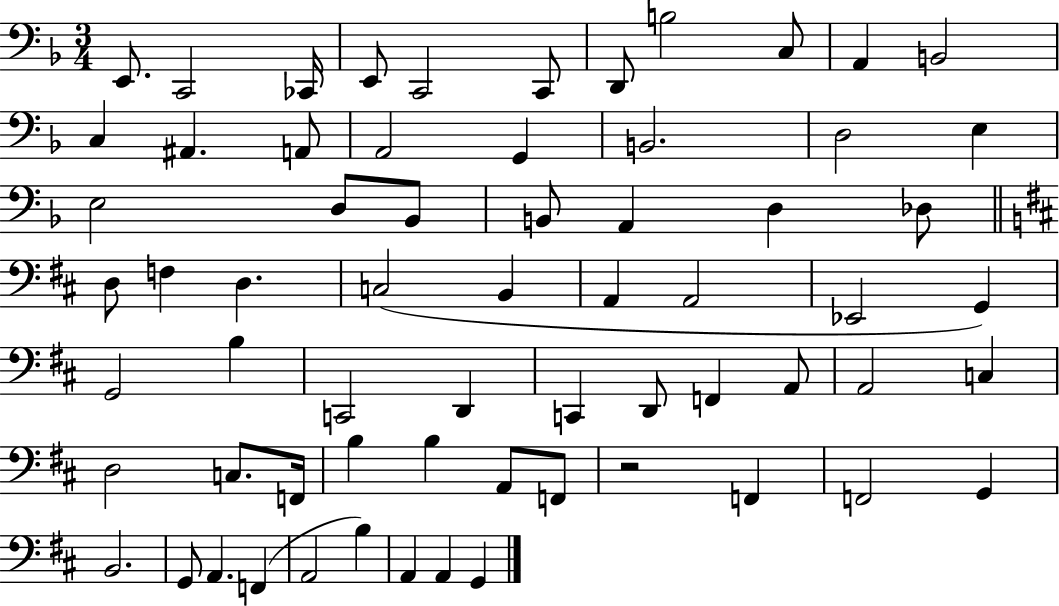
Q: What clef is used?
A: bass